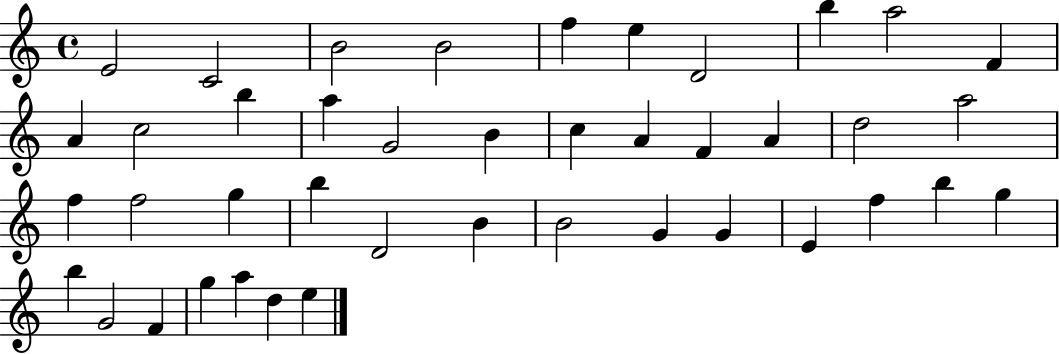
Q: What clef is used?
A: treble